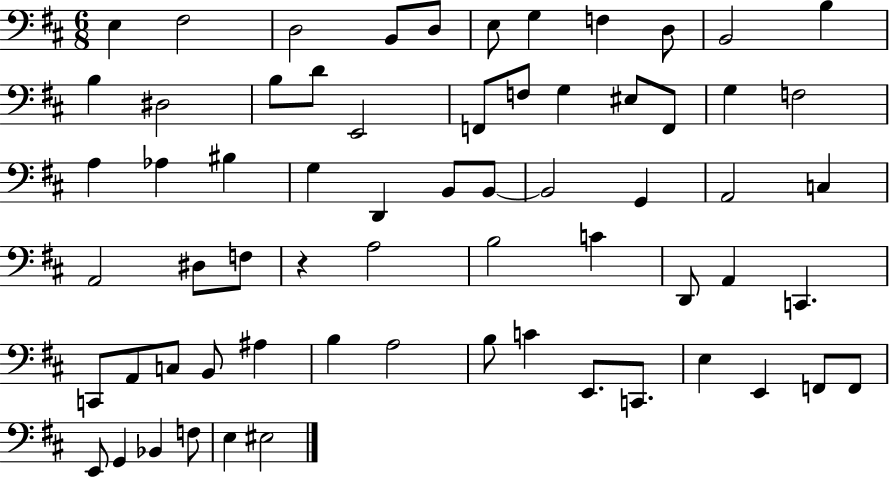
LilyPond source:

{
  \clef bass
  \numericTimeSignature
  \time 6/8
  \key d \major
  e4 fis2 | d2 b,8 d8 | e8 g4 f4 d8 | b,2 b4 | \break b4 dis2 | b8 d'8 e,2 | f,8 f8 g4 eis8 f,8 | g4 f2 | \break a4 aes4 bis4 | g4 d,4 b,8 b,8~ | b,2 g,4 | a,2 c4 | \break a,2 dis8 f8 | r4 a2 | b2 c'4 | d,8 a,4 c,4. | \break c,8 a,8 c8 b,8 ais4 | b4 a2 | b8 c'4 e,8. c,8. | e4 e,4 f,8 f,8 | \break e,8 g,4 bes,4 f8 | e4 eis2 | \bar "|."
}